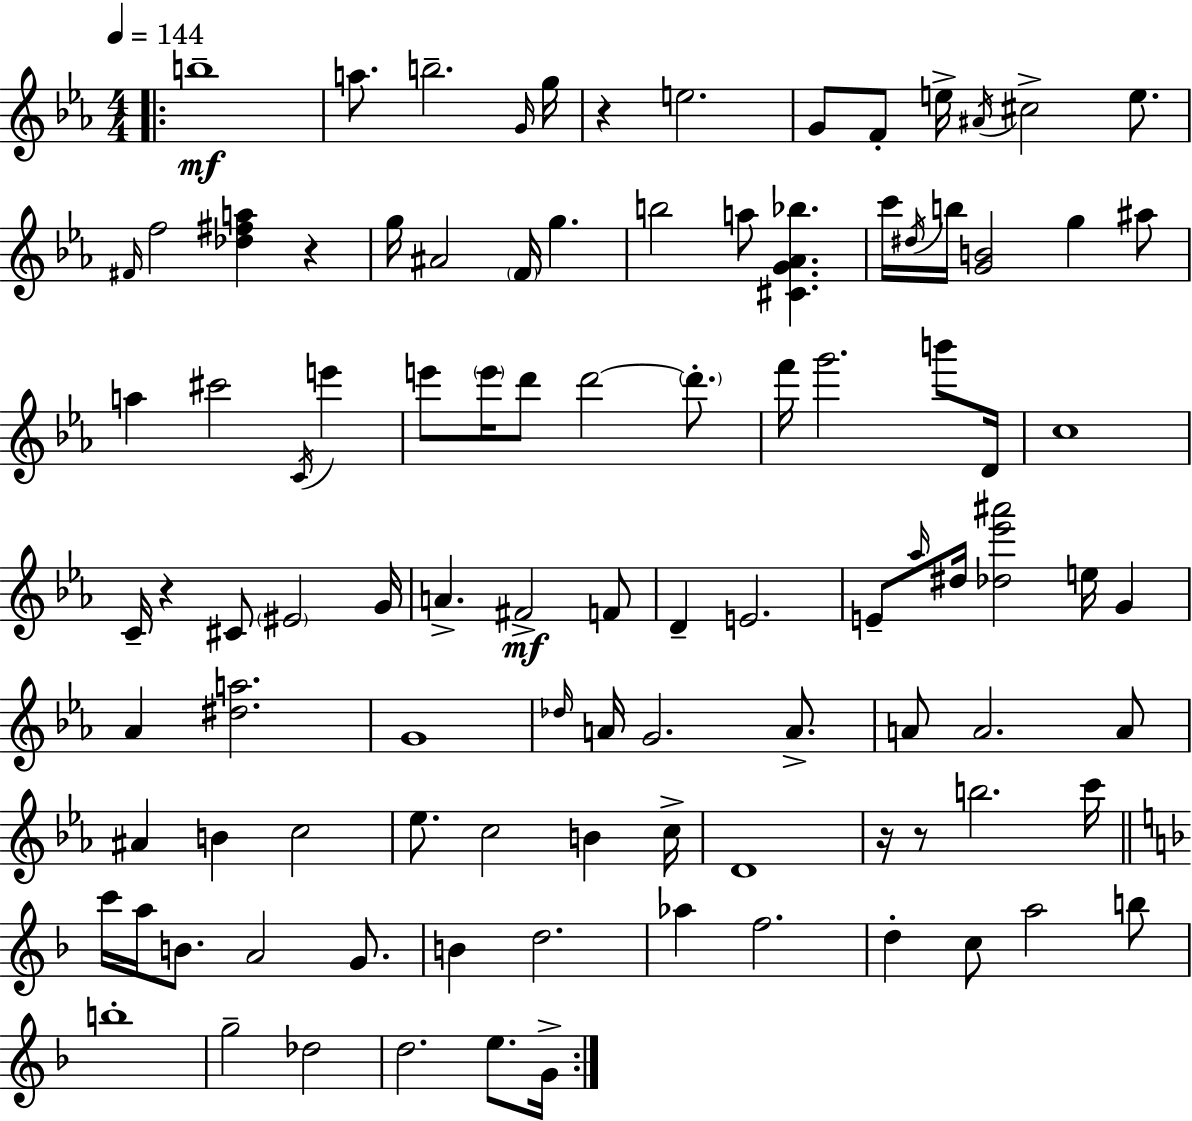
X:1
T:
M:4/4
L:1/8
Q:1/4=144
K:Eb
|: !mf!!tenuto!=b8 | =a3/2 !tenuto!=b6 {G/2} g/2 | z2 =e6 | G .F !accent!=e/2 {/^A/2} !accent!^c4 =e3/2 |
{^F/2} =f4 [_d^f=a]2 z2 | g/2 ^A4 F/2 g3 | =b4 =a [^CG_A_b]3 | c'/2 {/^d/2} =b/2 [G=B]4 g2 ^a |
=a2 ^c'4 {/=C/2} =e'2 | =e' =e'/2 d' d'4- .d'3/2 | f'/2 g'6 =b' D/2 | c8 |
!tenuto!C/2 z2 ^C ^E4 G/2 | !accent!=A3 !mf!!accent!^F4 =F | !tenuto!D2 =E6 | !tenuto!=E {a/2} ^d/2 [_d_e'^a']4 =e/2 G2 |
A2 [^d=a]6 | G8 | {_d/2} =A/2 G6 !accent!=A3/2 | =A =A6 =A |
^A2 =B2 c4 | e3/2 c4 =B2 !accent!c/2 | D8 | z/2 z =b6 c'/2 ||
K:Dm
c'/2 a/2 =B3/2 A4 G3/2 | =B2 d6 | _a2 f6 | .d2 c a4 =b |
.=b8 | !tenuto!g4 _d4 | d6 e3/2 !accent!G/2 :|